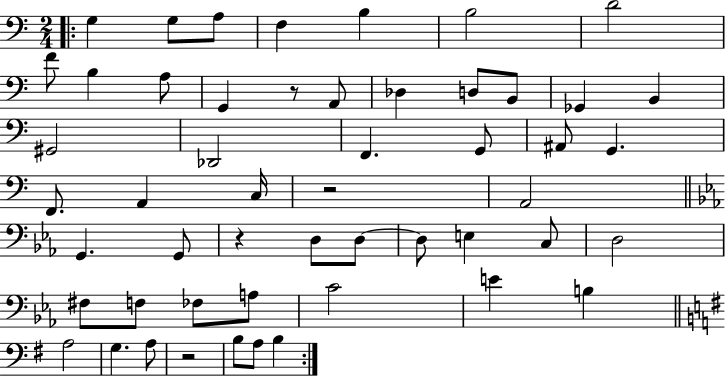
G3/q G3/e A3/e F3/q B3/q B3/h D4/h F4/e B3/q A3/e G2/q R/e A2/e Db3/q D3/e B2/e Gb2/q B2/q G#2/h Db2/h F2/q. G2/e A#2/e G2/q. F2/e. A2/q C3/s R/h A2/h G2/q. G2/e R/q D3/e D3/e D3/e E3/q C3/e D3/h F#3/e F3/e Fb3/e A3/e C4/h E4/q B3/q A3/h G3/q. A3/e R/h B3/e A3/e B3/q